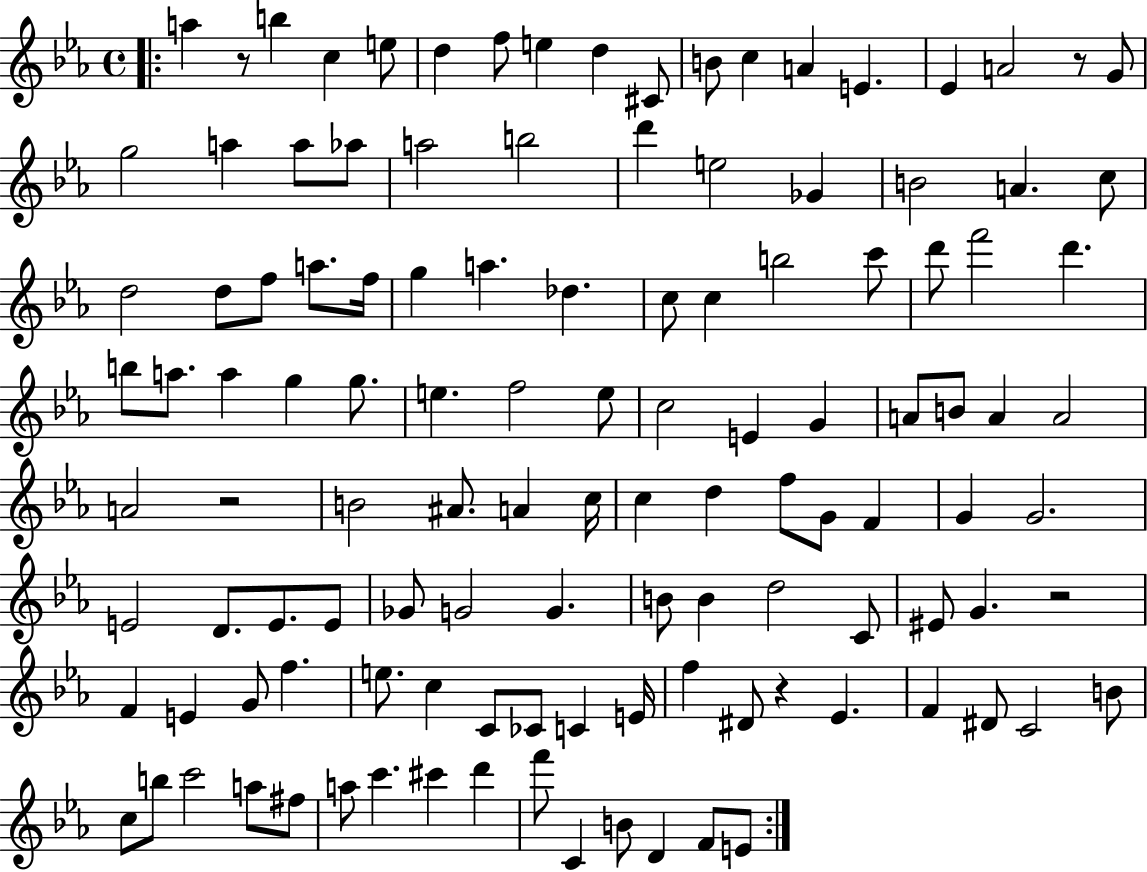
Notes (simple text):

A5/q R/e B5/q C5/q E5/e D5/q F5/e E5/q D5/q C#4/e B4/e C5/q A4/q E4/q. Eb4/q A4/h R/e G4/e G5/h A5/q A5/e Ab5/e A5/h B5/h D6/q E5/h Gb4/q B4/h A4/q. C5/e D5/h D5/e F5/e A5/e. F5/s G5/q A5/q. Db5/q. C5/e C5/q B5/h C6/e D6/e F6/h D6/q. B5/e A5/e. A5/q G5/q G5/e. E5/q. F5/h E5/e C5/h E4/q G4/q A4/e B4/e A4/q A4/h A4/h R/h B4/h A#4/e. A4/q C5/s C5/q D5/q F5/e G4/e F4/q G4/q G4/h. E4/h D4/e. E4/e. E4/e Gb4/e G4/h G4/q. B4/e B4/q D5/h C4/e E#4/e G4/q. R/h F4/q E4/q G4/e F5/q. E5/e. C5/q C4/e Cb4/e C4/q E4/s F5/q D#4/e R/q Eb4/q. F4/q D#4/e C4/h B4/e C5/e B5/e C6/h A5/e F#5/e A5/e C6/q. C#6/q D6/q F6/e C4/q B4/e D4/q F4/e E4/e